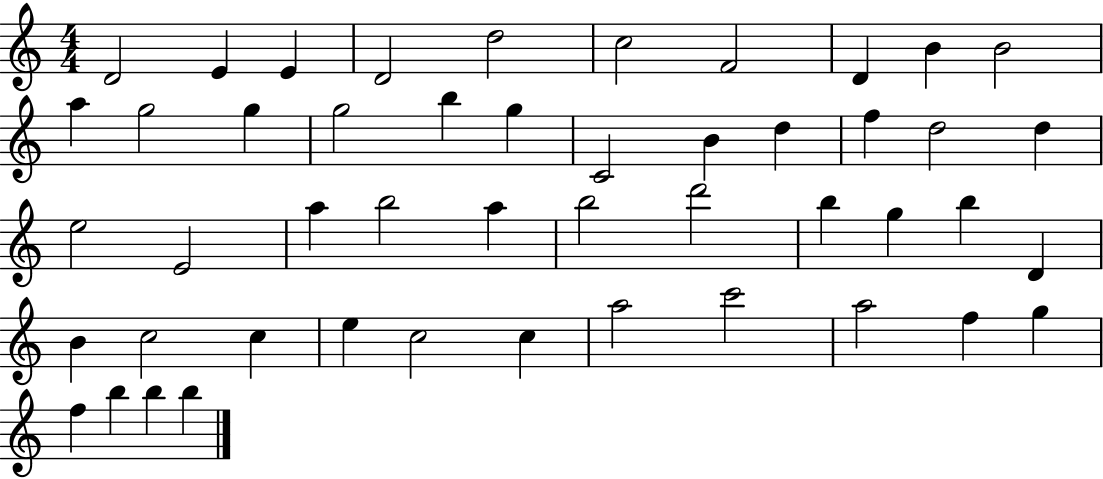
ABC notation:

X:1
T:
M:4/4
L:1/8
K:C
D4 E2 E2 | D4 d4 | c4 F4 | D2 B2 B4 |
a2 g4 g2 | g4 b2 g2 | C4 B2 d2 | f2 d4 d2 |
e4 E4 | a2 b4 a2 | b4 d'4 | b2 g2 b2 D2 |
B2 c4 c2 | e2 c4 c2 | a4 c'4 | a4 f2 g2 |
f2 b2 b2 b2 |]